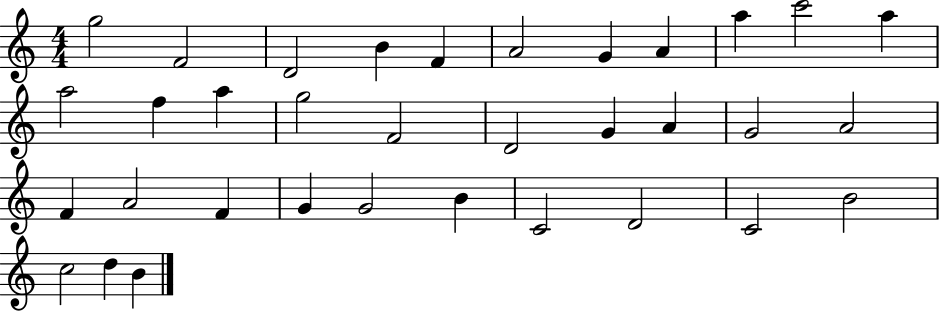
G5/h F4/h D4/h B4/q F4/q A4/h G4/q A4/q A5/q C6/h A5/q A5/h F5/q A5/q G5/h F4/h D4/h G4/q A4/q G4/h A4/h F4/q A4/h F4/q G4/q G4/h B4/q C4/h D4/h C4/h B4/h C5/h D5/q B4/q